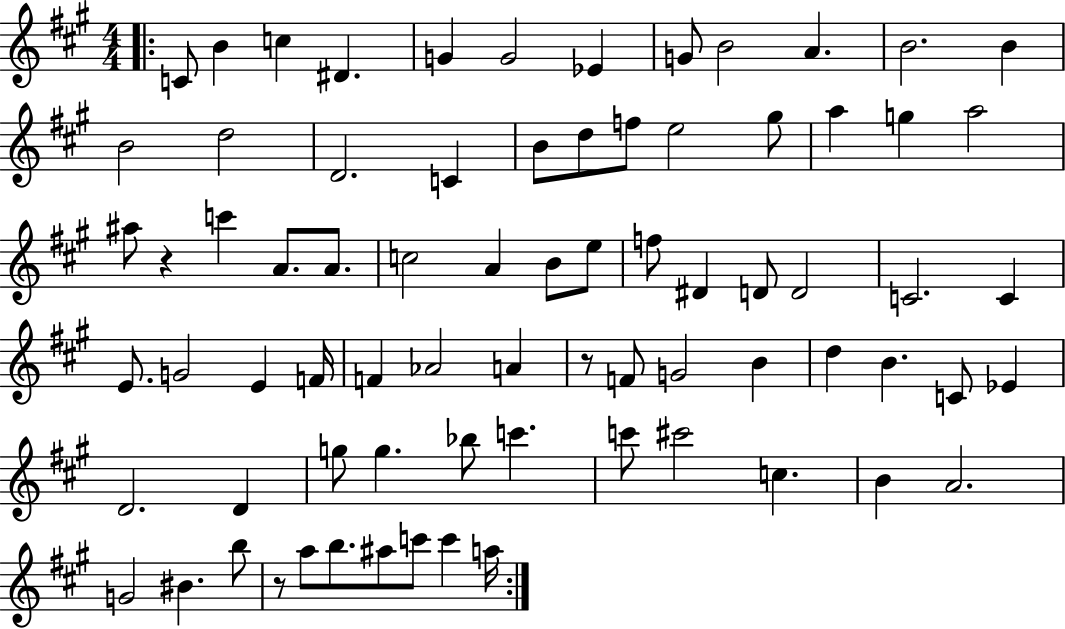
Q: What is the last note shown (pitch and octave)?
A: A5